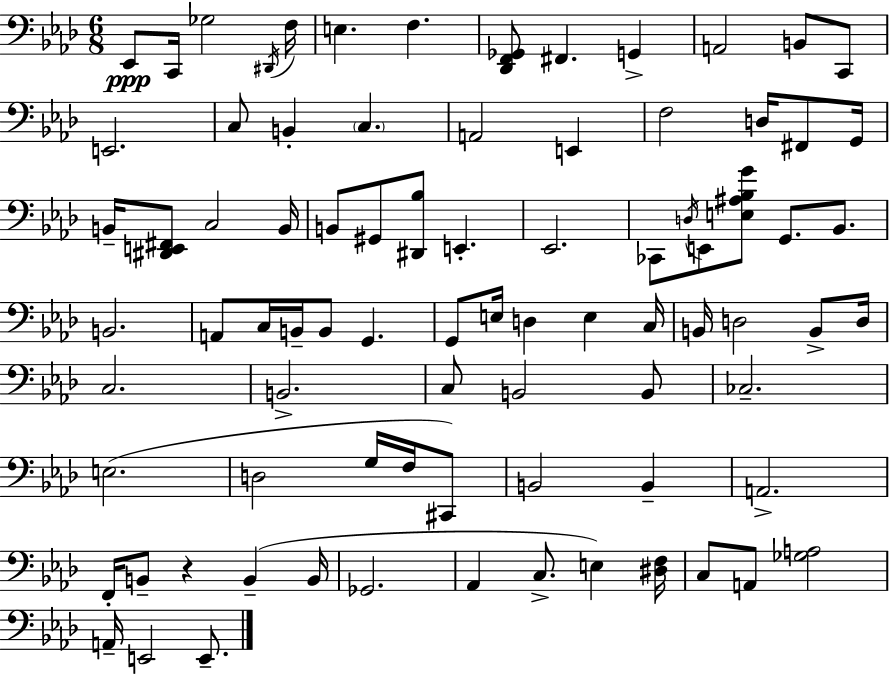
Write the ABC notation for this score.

X:1
T:
M:6/8
L:1/8
K:Ab clef=bass
!ppp!E,, C,,/2 _G,4 {/^D,,/2} F,/2 | =E,3 F,3 | [D,,F,,_G,,] ^F,,3 !accent!=G,,2 | =A,,4 =B,, C,, |
=E,,6 | C, .=B,,2 C,3 | =A,,4 =E,,2 | F,4 =D,/2 ^F,, G,,/2 |
!tenuto!=B,,/2 [^D,,=E,,^F,,] C,4 =B,,/2 | =B,, ^G,, [^D,,_B,] .=E,,3 | E,,6 | _C,, {/=D,/2} =E,, [=E,^A,B,G] G,,3/2 B,,3/2 |
=B,,6 | =A,, C,/2 !tenuto!=B,,/2 =B,, G,,3 | G,, =E,/2 =D,2 =E,2 C,/2 | =B,,/2 =D,4 !accent!=B,, =D,/2 |
C,6 | !accent!=B,,6 | C, =B,,4 =B,, | !tenuto!_C,6 |
(=E,6 | =D,4 G,/2 F,/2 ^C,,) | =B,,4 !tenuto!=B,,2 | !accent!=A,,6 |
.F,,/2 !tenuto!=B,, z2 (!tenuto!=B,,2 =B,,/2 | _G,,6 | A,,2 !accent!C,3/2 =E,2) [^D,F,]/2 | C, =A,, [_G,=A,]4 |
!tenuto!=A,,/2 =E,,4 !tenuto!=E,,3/2 |]